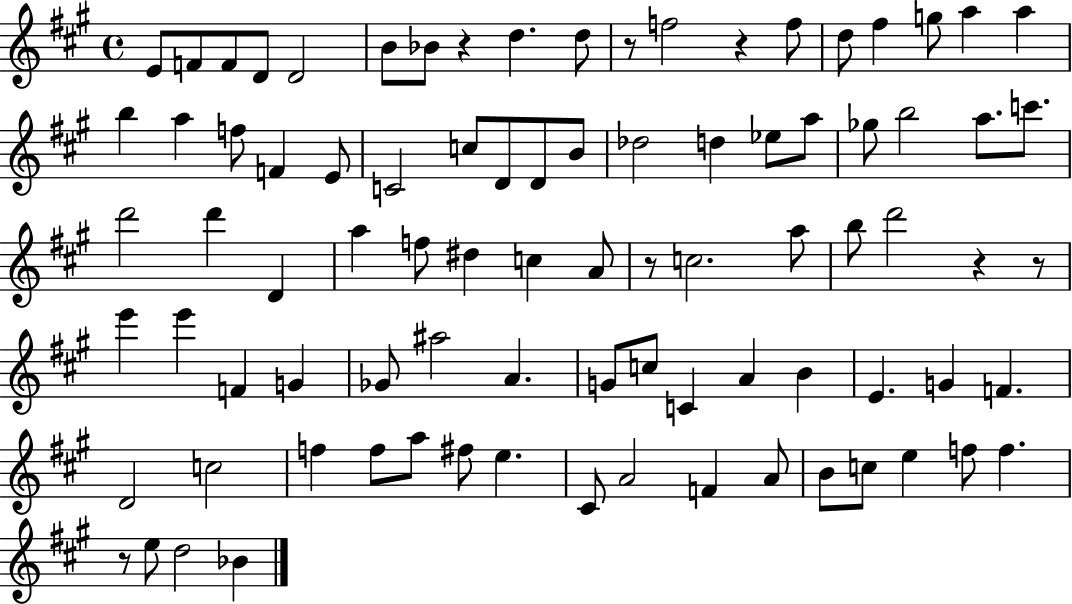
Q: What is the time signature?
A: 4/4